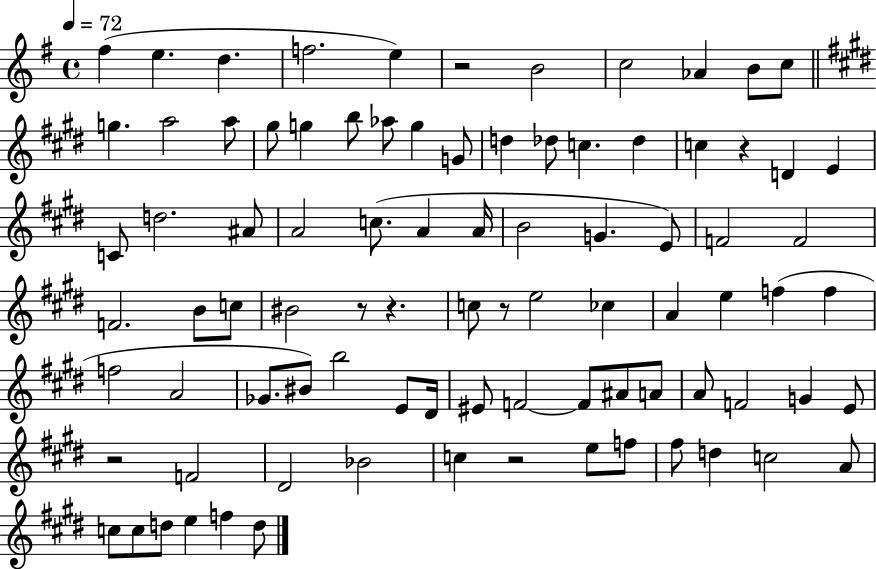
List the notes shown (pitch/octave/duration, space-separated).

F#5/q E5/q. D5/q. F5/h. E5/q R/h B4/h C5/h Ab4/q B4/e C5/e G5/q. A5/h A5/e G#5/e G5/q B5/e Ab5/e G5/q G4/e D5/q Db5/e C5/q. Db5/q C5/q R/q D4/q E4/q C4/e D5/h. A#4/e A4/h C5/e. A4/q A4/s B4/h G4/q. E4/e F4/h F4/h F4/h. B4/e C5/e B#4/h R/e R/q. C5/e R/e E5/h Cb5/q A4/q E5/q F5/q F5/q F5/h A4/h Gb4/e. B#4/e B5/h E4/e D#4/s E#4/e F4/h F4/e A#4/e A4/e A4/e F4/h G4/q E4/e R/h F4/h D#4/h Bb4/h C5/q R/h E5/e F5/e F#5/e D5/q C5/h A4/e C5/e C5/e D5/e E5/q F5/q D5/e